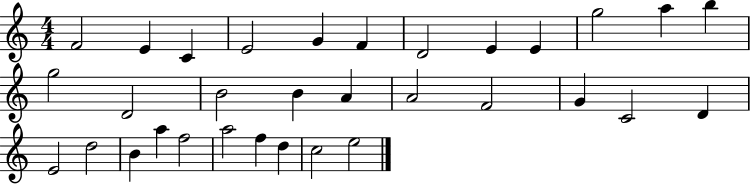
F4/h E4/q C4/q E4/h G4/q F4/q D4/h E4/q E4/q G5/h A5/q B5/q G5/h D4/h B4/h B4/q A4/q A4/h F4/h G4/q C4/h D4/q E4/h D5/h B4/q A5/q F5/h A5/h F5/q D5/q C5/h E5/h